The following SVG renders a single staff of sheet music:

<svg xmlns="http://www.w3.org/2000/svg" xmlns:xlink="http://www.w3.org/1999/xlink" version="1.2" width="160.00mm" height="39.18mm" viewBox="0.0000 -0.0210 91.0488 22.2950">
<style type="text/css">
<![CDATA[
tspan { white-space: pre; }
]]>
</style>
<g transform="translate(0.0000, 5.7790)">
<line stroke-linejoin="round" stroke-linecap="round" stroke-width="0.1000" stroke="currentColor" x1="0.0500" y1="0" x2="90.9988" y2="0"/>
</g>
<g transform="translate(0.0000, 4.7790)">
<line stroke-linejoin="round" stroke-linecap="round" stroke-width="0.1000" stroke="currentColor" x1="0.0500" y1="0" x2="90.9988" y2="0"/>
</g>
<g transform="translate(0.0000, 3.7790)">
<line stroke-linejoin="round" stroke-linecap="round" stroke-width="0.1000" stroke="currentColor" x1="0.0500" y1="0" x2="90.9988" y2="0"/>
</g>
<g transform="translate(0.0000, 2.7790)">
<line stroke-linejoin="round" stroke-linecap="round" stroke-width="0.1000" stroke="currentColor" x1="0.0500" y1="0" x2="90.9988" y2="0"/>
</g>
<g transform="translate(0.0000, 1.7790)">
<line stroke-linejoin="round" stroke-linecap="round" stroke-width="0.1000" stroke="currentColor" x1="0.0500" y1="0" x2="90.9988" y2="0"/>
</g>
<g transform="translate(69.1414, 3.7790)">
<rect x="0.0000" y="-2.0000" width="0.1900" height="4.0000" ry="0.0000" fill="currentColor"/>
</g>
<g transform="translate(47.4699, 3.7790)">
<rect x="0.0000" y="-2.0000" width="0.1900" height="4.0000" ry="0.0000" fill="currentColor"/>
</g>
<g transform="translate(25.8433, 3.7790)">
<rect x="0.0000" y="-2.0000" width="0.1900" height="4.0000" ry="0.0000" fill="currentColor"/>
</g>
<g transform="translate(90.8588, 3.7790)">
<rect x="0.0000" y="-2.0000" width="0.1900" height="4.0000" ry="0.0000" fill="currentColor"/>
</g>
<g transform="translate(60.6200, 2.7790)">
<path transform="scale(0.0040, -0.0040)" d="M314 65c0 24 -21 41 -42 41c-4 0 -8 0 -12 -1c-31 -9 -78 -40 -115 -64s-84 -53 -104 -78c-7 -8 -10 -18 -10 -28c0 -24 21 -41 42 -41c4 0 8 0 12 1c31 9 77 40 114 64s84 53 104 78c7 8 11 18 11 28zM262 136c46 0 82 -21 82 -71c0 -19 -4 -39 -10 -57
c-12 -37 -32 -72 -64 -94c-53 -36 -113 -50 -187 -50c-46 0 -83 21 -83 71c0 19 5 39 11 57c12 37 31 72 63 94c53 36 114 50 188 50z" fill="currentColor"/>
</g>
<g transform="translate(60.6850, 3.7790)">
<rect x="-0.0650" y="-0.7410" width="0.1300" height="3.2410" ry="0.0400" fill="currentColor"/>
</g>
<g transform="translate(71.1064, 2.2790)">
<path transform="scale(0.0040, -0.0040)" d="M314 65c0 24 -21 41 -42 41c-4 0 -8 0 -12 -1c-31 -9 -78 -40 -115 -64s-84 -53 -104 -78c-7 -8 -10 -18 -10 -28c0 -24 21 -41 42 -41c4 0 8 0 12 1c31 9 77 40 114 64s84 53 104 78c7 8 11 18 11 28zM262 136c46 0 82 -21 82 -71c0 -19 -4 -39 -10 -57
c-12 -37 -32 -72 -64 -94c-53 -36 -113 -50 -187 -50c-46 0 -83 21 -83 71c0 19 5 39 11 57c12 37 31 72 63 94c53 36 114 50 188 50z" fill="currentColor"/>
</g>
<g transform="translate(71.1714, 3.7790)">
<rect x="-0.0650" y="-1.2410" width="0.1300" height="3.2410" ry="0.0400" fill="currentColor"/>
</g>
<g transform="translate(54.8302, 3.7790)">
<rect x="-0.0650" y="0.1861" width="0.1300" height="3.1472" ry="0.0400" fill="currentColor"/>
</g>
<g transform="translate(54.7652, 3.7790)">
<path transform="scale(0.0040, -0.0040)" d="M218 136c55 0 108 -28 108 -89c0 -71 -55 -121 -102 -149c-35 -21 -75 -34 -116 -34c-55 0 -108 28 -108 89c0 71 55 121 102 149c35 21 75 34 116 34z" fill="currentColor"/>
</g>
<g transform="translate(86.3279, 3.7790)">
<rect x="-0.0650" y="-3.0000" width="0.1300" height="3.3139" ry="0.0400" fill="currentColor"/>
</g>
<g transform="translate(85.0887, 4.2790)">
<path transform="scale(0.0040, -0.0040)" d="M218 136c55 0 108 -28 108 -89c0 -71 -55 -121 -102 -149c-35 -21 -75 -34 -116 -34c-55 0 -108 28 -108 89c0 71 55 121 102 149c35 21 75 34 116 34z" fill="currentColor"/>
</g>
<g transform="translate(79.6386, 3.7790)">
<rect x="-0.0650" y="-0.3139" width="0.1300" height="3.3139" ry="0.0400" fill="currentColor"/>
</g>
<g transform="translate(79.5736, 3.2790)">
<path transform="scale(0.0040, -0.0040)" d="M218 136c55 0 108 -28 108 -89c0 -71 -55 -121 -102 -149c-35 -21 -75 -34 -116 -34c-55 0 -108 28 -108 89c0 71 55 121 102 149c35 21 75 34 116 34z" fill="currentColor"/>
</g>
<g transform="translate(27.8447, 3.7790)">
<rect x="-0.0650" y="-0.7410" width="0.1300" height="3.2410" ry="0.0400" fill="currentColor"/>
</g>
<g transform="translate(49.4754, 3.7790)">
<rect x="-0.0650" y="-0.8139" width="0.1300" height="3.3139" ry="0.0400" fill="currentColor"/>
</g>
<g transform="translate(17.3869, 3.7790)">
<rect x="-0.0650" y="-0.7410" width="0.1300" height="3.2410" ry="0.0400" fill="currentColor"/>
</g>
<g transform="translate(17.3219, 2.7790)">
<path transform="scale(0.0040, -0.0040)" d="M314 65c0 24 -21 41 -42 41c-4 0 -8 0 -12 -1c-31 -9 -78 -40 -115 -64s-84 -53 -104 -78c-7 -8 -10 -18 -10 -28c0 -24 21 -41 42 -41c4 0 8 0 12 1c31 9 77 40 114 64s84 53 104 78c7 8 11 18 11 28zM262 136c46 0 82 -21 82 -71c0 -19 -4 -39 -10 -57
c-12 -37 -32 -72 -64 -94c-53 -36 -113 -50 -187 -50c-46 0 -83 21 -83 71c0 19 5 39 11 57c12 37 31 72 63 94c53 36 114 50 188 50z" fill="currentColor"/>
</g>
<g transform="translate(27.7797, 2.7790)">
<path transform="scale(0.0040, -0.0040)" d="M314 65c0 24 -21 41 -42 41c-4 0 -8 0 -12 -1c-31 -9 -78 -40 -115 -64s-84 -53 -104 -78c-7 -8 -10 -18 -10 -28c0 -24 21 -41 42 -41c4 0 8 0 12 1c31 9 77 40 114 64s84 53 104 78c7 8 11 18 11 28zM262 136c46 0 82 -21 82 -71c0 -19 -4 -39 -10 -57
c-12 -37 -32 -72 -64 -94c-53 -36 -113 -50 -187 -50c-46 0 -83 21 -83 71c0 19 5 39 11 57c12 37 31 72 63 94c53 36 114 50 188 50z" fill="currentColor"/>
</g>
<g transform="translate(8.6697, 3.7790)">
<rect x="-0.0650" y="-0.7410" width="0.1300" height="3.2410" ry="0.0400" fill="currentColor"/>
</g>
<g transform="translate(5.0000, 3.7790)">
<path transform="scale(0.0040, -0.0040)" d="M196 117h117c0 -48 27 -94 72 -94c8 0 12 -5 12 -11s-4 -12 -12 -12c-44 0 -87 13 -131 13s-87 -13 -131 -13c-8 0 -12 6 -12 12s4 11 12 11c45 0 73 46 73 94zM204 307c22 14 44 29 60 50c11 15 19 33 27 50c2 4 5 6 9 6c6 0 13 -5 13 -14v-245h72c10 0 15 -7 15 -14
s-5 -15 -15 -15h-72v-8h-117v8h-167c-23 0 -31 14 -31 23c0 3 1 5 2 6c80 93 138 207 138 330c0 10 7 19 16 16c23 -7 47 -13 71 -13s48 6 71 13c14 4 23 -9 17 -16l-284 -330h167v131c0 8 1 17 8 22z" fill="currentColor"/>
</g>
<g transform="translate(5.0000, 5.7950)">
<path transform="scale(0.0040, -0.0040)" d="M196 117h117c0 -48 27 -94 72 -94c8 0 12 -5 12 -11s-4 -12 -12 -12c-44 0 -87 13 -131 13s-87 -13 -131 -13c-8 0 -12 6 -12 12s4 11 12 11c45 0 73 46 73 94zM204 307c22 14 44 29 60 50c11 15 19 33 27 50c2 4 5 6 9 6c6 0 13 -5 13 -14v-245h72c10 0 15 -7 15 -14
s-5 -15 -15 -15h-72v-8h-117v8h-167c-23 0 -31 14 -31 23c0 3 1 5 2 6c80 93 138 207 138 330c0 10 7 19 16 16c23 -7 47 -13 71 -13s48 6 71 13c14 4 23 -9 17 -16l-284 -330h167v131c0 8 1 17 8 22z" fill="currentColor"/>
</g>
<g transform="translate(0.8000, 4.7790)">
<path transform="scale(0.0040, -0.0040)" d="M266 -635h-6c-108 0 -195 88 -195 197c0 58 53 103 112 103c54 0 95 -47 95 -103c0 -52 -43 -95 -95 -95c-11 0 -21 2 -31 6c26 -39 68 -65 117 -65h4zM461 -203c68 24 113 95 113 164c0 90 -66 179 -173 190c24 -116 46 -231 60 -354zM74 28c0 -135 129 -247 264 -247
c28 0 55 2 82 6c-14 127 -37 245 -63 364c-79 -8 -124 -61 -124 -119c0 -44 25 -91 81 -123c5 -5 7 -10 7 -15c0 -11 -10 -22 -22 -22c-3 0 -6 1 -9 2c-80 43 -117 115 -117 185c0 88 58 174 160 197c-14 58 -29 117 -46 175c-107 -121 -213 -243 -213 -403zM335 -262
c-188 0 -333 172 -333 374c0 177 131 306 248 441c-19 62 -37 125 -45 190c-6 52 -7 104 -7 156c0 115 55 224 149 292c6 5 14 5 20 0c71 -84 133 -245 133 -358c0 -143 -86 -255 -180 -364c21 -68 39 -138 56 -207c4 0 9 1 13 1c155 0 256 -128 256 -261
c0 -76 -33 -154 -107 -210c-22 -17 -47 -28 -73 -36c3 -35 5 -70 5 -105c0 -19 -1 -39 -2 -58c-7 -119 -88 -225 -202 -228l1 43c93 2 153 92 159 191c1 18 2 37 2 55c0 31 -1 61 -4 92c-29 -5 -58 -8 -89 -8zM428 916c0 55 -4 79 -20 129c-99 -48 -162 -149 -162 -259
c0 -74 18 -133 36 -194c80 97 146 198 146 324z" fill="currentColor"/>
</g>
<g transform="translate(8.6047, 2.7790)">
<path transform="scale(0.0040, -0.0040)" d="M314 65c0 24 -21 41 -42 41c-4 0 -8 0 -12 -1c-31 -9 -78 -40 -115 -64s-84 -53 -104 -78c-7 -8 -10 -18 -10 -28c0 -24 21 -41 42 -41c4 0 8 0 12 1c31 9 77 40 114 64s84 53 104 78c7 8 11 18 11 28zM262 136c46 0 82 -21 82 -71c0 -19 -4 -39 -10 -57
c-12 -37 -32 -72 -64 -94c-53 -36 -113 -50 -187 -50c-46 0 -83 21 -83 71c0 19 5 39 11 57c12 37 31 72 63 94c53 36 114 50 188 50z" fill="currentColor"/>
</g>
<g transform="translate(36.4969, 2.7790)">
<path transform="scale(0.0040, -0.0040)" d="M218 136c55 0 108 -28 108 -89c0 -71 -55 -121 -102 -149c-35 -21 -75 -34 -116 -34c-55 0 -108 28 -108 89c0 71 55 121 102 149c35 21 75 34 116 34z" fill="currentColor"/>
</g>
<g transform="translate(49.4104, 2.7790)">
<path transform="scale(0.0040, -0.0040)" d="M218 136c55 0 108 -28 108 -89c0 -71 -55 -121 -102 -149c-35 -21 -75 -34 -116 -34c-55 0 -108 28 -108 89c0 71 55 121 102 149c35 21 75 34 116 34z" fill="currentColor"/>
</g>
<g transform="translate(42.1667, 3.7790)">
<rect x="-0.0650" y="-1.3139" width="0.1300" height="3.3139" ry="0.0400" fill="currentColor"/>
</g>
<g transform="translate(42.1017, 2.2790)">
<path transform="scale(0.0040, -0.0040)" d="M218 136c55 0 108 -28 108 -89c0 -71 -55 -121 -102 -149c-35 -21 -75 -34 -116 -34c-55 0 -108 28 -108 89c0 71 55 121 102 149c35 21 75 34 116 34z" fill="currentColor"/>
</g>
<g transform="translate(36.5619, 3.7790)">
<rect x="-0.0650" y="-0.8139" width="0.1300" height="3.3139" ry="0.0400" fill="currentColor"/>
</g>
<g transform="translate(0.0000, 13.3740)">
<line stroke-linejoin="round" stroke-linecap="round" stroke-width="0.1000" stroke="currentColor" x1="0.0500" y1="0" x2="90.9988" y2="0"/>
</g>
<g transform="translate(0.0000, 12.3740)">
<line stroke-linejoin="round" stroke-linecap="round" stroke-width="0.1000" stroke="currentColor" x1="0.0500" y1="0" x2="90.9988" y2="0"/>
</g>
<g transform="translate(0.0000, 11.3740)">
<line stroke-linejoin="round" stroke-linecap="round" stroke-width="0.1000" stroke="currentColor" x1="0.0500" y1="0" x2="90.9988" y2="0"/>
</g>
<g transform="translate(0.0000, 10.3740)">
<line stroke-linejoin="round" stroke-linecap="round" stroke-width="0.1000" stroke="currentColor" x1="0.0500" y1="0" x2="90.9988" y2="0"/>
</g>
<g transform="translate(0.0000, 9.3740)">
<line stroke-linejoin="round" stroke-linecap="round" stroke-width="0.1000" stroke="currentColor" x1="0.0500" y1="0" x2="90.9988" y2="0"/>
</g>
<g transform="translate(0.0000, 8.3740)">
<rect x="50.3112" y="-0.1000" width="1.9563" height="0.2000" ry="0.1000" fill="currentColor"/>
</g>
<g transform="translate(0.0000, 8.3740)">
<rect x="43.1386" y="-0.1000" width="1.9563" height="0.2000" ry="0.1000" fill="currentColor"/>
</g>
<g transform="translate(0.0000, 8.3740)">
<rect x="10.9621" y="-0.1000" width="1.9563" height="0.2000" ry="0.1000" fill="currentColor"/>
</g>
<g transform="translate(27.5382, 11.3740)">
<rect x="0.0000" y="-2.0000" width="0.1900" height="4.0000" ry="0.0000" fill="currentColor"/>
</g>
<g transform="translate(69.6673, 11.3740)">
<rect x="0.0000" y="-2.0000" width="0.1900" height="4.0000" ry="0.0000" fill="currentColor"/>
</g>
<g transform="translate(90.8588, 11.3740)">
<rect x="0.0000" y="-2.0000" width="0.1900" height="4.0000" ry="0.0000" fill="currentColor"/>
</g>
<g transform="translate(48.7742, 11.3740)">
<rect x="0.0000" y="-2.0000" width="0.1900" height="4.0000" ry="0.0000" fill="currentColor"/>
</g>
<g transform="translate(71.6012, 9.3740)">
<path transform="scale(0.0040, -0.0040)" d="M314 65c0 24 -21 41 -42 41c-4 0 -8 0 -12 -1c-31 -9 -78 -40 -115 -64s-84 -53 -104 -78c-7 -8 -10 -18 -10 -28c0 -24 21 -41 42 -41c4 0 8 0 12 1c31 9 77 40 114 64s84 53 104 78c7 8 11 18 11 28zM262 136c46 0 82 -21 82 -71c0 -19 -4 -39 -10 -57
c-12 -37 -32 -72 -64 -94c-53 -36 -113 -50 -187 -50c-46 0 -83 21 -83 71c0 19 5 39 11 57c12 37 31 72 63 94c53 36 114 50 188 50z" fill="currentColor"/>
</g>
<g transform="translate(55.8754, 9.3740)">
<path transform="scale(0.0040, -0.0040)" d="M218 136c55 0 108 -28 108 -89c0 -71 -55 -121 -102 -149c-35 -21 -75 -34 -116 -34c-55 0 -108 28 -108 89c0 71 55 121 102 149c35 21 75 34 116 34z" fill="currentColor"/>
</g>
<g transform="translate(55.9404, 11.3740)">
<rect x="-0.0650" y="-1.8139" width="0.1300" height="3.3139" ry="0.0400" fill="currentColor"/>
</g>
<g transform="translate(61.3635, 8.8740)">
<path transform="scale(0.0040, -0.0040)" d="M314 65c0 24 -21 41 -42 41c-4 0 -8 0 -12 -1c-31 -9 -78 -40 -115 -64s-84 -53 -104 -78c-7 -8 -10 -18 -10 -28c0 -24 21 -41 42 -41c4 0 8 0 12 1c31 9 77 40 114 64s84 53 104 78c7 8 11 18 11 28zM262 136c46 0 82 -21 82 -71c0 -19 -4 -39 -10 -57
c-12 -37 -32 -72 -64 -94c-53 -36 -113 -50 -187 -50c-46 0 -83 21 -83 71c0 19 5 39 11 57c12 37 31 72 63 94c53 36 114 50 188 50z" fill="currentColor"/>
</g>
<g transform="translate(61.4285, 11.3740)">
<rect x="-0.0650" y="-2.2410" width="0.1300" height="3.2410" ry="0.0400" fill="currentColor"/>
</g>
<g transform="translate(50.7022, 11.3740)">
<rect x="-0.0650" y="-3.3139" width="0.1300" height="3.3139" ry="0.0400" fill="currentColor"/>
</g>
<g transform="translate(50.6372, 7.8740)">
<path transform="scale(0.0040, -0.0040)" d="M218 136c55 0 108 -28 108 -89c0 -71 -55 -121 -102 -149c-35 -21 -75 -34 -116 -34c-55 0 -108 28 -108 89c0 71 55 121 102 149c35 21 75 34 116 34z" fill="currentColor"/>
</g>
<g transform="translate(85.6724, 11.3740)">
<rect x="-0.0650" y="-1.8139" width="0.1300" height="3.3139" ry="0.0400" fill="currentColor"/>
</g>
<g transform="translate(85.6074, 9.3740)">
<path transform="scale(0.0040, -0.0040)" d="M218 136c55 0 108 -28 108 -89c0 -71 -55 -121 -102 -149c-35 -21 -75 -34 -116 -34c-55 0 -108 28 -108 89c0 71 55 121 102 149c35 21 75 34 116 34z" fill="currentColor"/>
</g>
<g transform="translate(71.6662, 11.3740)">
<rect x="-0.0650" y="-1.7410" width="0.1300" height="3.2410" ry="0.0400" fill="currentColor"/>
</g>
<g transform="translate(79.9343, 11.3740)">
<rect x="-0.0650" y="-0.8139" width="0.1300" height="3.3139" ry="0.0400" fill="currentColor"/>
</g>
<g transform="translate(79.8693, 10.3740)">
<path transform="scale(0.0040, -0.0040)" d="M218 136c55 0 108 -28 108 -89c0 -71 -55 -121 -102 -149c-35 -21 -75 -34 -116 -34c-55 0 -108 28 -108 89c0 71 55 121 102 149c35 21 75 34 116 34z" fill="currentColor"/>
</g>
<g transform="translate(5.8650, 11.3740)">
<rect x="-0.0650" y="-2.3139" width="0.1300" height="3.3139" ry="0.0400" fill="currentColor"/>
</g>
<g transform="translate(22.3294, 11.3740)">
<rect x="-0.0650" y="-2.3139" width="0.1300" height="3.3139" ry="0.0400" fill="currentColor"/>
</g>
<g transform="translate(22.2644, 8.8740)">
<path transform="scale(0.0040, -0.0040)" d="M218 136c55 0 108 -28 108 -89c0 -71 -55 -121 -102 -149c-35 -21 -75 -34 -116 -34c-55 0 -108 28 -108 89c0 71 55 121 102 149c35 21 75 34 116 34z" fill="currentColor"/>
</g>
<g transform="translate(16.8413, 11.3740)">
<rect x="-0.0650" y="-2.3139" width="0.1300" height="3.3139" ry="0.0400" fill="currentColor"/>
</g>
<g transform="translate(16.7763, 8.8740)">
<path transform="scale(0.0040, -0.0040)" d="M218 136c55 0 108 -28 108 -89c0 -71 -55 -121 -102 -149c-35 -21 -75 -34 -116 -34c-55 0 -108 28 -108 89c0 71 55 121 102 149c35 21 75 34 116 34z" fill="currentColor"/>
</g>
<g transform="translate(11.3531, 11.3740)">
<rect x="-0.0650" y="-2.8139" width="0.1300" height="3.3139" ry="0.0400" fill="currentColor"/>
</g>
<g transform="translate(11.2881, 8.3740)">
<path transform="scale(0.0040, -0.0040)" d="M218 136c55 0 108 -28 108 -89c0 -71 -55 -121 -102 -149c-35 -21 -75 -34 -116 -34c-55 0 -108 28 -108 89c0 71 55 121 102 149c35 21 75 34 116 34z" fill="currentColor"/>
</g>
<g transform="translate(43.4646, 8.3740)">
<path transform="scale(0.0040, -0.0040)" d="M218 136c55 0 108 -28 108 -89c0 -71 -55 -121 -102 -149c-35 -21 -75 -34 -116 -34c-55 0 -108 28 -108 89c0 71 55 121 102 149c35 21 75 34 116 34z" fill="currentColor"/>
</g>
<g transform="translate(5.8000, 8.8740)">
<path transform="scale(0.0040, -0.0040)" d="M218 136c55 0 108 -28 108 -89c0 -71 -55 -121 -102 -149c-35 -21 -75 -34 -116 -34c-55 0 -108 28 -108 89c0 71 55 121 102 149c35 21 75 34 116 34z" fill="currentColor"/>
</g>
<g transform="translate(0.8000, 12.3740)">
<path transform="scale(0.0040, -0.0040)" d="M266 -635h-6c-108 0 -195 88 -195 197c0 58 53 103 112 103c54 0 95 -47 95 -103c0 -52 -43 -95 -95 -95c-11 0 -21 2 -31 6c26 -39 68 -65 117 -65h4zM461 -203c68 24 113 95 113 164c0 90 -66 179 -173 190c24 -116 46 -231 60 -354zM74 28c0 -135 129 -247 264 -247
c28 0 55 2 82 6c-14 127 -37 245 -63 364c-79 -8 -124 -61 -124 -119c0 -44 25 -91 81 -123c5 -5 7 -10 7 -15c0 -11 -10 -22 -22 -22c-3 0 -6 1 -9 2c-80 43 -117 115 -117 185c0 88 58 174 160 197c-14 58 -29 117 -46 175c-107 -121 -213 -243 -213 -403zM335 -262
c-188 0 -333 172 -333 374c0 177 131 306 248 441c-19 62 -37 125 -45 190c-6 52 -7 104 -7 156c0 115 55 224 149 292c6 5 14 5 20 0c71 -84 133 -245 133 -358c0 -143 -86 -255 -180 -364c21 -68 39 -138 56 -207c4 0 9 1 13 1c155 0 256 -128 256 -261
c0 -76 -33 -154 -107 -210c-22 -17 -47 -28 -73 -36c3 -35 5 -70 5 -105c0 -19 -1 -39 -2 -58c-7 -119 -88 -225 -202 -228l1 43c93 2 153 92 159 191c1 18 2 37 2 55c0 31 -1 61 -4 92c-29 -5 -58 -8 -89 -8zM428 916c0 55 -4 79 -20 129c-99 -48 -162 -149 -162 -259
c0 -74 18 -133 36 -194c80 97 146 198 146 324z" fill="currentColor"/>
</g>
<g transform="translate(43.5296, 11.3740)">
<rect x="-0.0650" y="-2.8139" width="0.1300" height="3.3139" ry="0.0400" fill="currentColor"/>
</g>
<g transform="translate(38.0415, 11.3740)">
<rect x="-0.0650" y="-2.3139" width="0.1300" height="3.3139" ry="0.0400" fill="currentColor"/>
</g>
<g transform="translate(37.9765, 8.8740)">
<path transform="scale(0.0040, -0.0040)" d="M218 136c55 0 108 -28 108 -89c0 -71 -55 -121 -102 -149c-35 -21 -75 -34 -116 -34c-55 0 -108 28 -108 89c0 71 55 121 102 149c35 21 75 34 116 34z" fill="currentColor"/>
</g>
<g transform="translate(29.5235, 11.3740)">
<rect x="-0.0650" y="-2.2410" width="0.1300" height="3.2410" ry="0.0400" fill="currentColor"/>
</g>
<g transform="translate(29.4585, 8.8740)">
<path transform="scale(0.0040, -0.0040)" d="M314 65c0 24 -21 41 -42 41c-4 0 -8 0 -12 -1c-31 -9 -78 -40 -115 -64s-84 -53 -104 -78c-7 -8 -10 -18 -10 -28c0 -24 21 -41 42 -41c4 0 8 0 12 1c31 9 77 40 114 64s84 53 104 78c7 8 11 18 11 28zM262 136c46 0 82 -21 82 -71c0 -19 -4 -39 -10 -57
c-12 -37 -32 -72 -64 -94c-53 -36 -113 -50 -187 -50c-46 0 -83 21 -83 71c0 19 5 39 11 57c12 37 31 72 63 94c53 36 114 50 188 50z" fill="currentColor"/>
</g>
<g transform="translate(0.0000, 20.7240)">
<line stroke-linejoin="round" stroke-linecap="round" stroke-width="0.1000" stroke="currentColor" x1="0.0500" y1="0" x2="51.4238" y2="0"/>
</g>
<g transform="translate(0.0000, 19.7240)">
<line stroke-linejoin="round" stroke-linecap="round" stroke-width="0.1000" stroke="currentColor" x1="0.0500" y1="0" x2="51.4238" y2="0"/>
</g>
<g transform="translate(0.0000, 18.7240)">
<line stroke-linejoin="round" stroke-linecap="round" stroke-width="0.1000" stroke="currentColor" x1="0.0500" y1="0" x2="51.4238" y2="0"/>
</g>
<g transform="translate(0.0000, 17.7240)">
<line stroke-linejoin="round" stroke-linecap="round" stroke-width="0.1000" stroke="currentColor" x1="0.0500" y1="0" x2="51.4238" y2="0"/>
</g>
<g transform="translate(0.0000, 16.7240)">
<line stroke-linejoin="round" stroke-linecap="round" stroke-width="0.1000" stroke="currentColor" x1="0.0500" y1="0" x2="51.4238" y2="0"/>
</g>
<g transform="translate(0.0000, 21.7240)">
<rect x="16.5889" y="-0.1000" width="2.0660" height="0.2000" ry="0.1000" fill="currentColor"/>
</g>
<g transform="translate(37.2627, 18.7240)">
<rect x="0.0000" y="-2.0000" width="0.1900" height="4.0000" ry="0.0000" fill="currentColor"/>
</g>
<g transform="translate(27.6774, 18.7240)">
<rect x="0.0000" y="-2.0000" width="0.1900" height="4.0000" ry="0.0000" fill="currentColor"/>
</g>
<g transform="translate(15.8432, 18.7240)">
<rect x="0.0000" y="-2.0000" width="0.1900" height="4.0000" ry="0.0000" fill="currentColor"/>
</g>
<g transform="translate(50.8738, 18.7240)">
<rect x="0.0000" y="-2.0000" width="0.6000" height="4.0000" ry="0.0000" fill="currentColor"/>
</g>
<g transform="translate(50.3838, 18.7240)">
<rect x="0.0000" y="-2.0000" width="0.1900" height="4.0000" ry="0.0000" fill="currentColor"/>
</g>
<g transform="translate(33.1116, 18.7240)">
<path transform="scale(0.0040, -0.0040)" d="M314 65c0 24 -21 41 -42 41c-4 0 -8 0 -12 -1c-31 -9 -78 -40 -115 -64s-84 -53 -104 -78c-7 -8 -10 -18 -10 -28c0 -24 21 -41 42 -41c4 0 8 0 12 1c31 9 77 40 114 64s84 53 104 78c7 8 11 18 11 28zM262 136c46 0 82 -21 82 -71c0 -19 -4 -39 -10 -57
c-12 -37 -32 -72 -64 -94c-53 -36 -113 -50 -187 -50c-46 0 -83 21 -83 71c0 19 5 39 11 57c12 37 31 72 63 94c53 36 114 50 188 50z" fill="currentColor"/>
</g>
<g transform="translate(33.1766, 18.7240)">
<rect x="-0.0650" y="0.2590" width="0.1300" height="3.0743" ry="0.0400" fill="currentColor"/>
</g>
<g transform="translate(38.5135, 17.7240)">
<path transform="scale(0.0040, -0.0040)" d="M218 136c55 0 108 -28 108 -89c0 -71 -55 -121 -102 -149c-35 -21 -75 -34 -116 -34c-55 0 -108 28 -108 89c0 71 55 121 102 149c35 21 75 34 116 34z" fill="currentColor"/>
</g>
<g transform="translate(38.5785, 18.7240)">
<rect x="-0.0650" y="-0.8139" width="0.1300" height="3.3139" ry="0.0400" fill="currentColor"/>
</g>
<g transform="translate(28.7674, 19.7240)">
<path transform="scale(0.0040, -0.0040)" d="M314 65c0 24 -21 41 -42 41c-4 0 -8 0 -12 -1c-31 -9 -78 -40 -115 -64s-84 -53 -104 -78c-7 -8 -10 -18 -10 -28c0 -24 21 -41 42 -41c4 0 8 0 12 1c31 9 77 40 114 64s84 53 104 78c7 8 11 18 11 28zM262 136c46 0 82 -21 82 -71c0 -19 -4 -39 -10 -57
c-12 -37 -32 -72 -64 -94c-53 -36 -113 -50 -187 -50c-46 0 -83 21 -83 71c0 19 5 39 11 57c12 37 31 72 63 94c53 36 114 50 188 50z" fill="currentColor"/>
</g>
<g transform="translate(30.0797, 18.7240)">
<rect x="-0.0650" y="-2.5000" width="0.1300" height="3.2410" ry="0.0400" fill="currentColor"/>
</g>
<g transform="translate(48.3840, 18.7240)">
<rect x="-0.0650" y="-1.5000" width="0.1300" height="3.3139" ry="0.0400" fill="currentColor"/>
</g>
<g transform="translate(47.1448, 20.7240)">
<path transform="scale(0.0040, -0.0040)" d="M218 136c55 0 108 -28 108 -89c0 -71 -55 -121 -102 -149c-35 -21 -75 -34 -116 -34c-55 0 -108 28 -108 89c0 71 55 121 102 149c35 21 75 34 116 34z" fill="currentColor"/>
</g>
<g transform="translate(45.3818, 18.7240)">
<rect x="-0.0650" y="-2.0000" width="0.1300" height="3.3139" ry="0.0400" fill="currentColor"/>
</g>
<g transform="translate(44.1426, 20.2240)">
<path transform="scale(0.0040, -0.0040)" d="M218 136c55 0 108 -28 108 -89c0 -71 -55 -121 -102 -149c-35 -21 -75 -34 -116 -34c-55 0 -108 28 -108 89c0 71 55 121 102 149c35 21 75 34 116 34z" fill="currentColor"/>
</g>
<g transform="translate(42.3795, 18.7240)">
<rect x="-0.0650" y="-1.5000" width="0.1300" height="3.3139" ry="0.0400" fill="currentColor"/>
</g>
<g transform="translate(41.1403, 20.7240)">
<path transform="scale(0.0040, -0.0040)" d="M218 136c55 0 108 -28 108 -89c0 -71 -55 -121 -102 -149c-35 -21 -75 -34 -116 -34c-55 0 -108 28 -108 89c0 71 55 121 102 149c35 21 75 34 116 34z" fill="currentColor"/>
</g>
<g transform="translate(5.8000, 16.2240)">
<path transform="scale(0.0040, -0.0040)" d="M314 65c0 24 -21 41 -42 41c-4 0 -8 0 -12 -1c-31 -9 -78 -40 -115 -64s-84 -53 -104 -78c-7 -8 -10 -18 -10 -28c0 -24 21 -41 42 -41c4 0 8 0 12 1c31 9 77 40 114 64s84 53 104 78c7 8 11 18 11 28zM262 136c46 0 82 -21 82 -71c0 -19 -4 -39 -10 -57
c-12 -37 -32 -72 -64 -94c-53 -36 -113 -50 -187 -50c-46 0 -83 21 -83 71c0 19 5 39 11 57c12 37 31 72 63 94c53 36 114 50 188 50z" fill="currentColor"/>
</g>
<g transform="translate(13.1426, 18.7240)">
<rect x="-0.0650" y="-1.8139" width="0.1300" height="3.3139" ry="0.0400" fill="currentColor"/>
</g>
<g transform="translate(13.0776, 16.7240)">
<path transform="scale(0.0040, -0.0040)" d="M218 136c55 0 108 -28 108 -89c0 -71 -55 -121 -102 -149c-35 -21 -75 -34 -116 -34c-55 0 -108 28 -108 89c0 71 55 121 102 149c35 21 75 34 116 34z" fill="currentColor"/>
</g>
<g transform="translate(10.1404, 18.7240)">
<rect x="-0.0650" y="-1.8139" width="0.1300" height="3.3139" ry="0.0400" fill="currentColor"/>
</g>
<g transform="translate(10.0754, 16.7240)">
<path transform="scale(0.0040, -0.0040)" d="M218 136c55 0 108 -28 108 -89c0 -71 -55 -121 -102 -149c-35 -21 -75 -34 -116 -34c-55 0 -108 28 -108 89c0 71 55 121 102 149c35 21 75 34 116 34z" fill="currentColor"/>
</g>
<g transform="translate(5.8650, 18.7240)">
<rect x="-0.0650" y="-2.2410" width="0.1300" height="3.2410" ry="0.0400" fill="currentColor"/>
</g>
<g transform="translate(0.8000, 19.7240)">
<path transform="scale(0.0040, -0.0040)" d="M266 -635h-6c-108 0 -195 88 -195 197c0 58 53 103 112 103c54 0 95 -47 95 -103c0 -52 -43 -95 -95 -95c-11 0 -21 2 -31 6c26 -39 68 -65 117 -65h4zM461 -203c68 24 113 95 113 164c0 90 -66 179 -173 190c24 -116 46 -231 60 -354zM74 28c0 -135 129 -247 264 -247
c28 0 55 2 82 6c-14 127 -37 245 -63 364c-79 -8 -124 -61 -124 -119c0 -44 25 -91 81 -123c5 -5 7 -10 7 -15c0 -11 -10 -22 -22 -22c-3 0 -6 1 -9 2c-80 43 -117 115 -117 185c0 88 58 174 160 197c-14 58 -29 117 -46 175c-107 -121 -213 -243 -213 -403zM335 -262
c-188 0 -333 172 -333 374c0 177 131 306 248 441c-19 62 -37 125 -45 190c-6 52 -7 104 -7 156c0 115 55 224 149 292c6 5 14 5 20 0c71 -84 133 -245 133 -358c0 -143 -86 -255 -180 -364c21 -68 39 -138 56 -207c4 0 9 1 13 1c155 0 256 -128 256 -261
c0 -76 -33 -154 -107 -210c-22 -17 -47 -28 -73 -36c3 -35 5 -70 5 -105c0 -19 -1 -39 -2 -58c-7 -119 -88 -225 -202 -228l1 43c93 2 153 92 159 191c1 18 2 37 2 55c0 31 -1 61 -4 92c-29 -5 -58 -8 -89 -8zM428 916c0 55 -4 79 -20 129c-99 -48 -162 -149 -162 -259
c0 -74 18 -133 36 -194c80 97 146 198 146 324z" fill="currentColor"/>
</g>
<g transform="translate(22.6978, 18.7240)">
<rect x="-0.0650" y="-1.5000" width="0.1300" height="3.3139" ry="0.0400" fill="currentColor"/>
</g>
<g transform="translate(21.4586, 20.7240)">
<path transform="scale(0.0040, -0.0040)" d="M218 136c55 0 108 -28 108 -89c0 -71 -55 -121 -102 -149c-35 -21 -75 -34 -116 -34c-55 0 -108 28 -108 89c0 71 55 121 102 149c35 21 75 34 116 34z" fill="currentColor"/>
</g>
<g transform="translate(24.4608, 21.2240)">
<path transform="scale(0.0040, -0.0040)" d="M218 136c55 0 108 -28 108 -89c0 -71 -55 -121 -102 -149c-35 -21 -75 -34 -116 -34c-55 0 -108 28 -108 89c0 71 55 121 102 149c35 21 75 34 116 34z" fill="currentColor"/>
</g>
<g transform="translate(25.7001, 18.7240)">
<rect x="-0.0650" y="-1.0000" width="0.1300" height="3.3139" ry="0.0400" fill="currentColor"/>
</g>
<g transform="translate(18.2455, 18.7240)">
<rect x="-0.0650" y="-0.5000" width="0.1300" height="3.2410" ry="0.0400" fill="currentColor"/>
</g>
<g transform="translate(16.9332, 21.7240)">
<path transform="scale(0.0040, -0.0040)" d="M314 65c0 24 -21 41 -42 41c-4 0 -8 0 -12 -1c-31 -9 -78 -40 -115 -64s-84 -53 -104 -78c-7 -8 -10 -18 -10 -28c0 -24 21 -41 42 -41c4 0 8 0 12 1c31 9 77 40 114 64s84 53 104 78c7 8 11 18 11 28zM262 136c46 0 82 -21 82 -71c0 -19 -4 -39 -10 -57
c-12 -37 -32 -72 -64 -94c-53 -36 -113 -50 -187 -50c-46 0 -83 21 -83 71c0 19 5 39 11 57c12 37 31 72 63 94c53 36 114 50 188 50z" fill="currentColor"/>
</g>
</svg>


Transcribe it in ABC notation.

X:1
T:
M:4/4
L:1/8
K:C
d4 d4 | d4 d2 e2 | d2 B2 d4 | e4 c2 A2 |
g2 a2 g2 g2 | g4 g2 a2 | b2 f2 g4 | f4 d2 f2 |
g4 f2 f2 | C4 E2 D2 | G4 B4 | d2 E2 F2 E2 |]